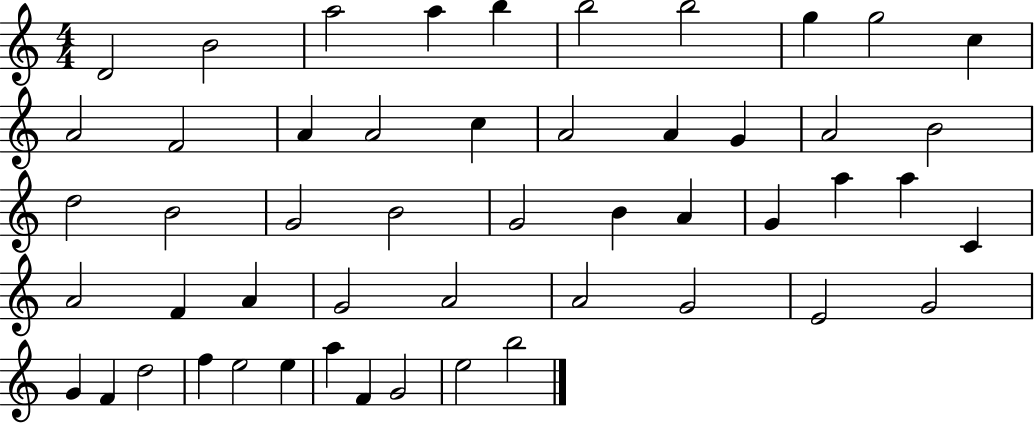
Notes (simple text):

D4/h B4/h A5/h A5/q B5/q B5/h B5/h G5/q G5/h C5/q A4/h F4/h A4/q A4/h C5/q A4/h A4/q G4/q A4/h B4/h D5/h B4/h G4/h B4/h G4/h B4/q A4/q G4/q A5/q A5/q C4/q A4/h F4/q A4/q G4/h A4/h A4/h G4/h E4/h G4/h G4/q F4/q D5/h F5/q E5/h E5/q A5/q F4/q G4/h E5/h B5/h